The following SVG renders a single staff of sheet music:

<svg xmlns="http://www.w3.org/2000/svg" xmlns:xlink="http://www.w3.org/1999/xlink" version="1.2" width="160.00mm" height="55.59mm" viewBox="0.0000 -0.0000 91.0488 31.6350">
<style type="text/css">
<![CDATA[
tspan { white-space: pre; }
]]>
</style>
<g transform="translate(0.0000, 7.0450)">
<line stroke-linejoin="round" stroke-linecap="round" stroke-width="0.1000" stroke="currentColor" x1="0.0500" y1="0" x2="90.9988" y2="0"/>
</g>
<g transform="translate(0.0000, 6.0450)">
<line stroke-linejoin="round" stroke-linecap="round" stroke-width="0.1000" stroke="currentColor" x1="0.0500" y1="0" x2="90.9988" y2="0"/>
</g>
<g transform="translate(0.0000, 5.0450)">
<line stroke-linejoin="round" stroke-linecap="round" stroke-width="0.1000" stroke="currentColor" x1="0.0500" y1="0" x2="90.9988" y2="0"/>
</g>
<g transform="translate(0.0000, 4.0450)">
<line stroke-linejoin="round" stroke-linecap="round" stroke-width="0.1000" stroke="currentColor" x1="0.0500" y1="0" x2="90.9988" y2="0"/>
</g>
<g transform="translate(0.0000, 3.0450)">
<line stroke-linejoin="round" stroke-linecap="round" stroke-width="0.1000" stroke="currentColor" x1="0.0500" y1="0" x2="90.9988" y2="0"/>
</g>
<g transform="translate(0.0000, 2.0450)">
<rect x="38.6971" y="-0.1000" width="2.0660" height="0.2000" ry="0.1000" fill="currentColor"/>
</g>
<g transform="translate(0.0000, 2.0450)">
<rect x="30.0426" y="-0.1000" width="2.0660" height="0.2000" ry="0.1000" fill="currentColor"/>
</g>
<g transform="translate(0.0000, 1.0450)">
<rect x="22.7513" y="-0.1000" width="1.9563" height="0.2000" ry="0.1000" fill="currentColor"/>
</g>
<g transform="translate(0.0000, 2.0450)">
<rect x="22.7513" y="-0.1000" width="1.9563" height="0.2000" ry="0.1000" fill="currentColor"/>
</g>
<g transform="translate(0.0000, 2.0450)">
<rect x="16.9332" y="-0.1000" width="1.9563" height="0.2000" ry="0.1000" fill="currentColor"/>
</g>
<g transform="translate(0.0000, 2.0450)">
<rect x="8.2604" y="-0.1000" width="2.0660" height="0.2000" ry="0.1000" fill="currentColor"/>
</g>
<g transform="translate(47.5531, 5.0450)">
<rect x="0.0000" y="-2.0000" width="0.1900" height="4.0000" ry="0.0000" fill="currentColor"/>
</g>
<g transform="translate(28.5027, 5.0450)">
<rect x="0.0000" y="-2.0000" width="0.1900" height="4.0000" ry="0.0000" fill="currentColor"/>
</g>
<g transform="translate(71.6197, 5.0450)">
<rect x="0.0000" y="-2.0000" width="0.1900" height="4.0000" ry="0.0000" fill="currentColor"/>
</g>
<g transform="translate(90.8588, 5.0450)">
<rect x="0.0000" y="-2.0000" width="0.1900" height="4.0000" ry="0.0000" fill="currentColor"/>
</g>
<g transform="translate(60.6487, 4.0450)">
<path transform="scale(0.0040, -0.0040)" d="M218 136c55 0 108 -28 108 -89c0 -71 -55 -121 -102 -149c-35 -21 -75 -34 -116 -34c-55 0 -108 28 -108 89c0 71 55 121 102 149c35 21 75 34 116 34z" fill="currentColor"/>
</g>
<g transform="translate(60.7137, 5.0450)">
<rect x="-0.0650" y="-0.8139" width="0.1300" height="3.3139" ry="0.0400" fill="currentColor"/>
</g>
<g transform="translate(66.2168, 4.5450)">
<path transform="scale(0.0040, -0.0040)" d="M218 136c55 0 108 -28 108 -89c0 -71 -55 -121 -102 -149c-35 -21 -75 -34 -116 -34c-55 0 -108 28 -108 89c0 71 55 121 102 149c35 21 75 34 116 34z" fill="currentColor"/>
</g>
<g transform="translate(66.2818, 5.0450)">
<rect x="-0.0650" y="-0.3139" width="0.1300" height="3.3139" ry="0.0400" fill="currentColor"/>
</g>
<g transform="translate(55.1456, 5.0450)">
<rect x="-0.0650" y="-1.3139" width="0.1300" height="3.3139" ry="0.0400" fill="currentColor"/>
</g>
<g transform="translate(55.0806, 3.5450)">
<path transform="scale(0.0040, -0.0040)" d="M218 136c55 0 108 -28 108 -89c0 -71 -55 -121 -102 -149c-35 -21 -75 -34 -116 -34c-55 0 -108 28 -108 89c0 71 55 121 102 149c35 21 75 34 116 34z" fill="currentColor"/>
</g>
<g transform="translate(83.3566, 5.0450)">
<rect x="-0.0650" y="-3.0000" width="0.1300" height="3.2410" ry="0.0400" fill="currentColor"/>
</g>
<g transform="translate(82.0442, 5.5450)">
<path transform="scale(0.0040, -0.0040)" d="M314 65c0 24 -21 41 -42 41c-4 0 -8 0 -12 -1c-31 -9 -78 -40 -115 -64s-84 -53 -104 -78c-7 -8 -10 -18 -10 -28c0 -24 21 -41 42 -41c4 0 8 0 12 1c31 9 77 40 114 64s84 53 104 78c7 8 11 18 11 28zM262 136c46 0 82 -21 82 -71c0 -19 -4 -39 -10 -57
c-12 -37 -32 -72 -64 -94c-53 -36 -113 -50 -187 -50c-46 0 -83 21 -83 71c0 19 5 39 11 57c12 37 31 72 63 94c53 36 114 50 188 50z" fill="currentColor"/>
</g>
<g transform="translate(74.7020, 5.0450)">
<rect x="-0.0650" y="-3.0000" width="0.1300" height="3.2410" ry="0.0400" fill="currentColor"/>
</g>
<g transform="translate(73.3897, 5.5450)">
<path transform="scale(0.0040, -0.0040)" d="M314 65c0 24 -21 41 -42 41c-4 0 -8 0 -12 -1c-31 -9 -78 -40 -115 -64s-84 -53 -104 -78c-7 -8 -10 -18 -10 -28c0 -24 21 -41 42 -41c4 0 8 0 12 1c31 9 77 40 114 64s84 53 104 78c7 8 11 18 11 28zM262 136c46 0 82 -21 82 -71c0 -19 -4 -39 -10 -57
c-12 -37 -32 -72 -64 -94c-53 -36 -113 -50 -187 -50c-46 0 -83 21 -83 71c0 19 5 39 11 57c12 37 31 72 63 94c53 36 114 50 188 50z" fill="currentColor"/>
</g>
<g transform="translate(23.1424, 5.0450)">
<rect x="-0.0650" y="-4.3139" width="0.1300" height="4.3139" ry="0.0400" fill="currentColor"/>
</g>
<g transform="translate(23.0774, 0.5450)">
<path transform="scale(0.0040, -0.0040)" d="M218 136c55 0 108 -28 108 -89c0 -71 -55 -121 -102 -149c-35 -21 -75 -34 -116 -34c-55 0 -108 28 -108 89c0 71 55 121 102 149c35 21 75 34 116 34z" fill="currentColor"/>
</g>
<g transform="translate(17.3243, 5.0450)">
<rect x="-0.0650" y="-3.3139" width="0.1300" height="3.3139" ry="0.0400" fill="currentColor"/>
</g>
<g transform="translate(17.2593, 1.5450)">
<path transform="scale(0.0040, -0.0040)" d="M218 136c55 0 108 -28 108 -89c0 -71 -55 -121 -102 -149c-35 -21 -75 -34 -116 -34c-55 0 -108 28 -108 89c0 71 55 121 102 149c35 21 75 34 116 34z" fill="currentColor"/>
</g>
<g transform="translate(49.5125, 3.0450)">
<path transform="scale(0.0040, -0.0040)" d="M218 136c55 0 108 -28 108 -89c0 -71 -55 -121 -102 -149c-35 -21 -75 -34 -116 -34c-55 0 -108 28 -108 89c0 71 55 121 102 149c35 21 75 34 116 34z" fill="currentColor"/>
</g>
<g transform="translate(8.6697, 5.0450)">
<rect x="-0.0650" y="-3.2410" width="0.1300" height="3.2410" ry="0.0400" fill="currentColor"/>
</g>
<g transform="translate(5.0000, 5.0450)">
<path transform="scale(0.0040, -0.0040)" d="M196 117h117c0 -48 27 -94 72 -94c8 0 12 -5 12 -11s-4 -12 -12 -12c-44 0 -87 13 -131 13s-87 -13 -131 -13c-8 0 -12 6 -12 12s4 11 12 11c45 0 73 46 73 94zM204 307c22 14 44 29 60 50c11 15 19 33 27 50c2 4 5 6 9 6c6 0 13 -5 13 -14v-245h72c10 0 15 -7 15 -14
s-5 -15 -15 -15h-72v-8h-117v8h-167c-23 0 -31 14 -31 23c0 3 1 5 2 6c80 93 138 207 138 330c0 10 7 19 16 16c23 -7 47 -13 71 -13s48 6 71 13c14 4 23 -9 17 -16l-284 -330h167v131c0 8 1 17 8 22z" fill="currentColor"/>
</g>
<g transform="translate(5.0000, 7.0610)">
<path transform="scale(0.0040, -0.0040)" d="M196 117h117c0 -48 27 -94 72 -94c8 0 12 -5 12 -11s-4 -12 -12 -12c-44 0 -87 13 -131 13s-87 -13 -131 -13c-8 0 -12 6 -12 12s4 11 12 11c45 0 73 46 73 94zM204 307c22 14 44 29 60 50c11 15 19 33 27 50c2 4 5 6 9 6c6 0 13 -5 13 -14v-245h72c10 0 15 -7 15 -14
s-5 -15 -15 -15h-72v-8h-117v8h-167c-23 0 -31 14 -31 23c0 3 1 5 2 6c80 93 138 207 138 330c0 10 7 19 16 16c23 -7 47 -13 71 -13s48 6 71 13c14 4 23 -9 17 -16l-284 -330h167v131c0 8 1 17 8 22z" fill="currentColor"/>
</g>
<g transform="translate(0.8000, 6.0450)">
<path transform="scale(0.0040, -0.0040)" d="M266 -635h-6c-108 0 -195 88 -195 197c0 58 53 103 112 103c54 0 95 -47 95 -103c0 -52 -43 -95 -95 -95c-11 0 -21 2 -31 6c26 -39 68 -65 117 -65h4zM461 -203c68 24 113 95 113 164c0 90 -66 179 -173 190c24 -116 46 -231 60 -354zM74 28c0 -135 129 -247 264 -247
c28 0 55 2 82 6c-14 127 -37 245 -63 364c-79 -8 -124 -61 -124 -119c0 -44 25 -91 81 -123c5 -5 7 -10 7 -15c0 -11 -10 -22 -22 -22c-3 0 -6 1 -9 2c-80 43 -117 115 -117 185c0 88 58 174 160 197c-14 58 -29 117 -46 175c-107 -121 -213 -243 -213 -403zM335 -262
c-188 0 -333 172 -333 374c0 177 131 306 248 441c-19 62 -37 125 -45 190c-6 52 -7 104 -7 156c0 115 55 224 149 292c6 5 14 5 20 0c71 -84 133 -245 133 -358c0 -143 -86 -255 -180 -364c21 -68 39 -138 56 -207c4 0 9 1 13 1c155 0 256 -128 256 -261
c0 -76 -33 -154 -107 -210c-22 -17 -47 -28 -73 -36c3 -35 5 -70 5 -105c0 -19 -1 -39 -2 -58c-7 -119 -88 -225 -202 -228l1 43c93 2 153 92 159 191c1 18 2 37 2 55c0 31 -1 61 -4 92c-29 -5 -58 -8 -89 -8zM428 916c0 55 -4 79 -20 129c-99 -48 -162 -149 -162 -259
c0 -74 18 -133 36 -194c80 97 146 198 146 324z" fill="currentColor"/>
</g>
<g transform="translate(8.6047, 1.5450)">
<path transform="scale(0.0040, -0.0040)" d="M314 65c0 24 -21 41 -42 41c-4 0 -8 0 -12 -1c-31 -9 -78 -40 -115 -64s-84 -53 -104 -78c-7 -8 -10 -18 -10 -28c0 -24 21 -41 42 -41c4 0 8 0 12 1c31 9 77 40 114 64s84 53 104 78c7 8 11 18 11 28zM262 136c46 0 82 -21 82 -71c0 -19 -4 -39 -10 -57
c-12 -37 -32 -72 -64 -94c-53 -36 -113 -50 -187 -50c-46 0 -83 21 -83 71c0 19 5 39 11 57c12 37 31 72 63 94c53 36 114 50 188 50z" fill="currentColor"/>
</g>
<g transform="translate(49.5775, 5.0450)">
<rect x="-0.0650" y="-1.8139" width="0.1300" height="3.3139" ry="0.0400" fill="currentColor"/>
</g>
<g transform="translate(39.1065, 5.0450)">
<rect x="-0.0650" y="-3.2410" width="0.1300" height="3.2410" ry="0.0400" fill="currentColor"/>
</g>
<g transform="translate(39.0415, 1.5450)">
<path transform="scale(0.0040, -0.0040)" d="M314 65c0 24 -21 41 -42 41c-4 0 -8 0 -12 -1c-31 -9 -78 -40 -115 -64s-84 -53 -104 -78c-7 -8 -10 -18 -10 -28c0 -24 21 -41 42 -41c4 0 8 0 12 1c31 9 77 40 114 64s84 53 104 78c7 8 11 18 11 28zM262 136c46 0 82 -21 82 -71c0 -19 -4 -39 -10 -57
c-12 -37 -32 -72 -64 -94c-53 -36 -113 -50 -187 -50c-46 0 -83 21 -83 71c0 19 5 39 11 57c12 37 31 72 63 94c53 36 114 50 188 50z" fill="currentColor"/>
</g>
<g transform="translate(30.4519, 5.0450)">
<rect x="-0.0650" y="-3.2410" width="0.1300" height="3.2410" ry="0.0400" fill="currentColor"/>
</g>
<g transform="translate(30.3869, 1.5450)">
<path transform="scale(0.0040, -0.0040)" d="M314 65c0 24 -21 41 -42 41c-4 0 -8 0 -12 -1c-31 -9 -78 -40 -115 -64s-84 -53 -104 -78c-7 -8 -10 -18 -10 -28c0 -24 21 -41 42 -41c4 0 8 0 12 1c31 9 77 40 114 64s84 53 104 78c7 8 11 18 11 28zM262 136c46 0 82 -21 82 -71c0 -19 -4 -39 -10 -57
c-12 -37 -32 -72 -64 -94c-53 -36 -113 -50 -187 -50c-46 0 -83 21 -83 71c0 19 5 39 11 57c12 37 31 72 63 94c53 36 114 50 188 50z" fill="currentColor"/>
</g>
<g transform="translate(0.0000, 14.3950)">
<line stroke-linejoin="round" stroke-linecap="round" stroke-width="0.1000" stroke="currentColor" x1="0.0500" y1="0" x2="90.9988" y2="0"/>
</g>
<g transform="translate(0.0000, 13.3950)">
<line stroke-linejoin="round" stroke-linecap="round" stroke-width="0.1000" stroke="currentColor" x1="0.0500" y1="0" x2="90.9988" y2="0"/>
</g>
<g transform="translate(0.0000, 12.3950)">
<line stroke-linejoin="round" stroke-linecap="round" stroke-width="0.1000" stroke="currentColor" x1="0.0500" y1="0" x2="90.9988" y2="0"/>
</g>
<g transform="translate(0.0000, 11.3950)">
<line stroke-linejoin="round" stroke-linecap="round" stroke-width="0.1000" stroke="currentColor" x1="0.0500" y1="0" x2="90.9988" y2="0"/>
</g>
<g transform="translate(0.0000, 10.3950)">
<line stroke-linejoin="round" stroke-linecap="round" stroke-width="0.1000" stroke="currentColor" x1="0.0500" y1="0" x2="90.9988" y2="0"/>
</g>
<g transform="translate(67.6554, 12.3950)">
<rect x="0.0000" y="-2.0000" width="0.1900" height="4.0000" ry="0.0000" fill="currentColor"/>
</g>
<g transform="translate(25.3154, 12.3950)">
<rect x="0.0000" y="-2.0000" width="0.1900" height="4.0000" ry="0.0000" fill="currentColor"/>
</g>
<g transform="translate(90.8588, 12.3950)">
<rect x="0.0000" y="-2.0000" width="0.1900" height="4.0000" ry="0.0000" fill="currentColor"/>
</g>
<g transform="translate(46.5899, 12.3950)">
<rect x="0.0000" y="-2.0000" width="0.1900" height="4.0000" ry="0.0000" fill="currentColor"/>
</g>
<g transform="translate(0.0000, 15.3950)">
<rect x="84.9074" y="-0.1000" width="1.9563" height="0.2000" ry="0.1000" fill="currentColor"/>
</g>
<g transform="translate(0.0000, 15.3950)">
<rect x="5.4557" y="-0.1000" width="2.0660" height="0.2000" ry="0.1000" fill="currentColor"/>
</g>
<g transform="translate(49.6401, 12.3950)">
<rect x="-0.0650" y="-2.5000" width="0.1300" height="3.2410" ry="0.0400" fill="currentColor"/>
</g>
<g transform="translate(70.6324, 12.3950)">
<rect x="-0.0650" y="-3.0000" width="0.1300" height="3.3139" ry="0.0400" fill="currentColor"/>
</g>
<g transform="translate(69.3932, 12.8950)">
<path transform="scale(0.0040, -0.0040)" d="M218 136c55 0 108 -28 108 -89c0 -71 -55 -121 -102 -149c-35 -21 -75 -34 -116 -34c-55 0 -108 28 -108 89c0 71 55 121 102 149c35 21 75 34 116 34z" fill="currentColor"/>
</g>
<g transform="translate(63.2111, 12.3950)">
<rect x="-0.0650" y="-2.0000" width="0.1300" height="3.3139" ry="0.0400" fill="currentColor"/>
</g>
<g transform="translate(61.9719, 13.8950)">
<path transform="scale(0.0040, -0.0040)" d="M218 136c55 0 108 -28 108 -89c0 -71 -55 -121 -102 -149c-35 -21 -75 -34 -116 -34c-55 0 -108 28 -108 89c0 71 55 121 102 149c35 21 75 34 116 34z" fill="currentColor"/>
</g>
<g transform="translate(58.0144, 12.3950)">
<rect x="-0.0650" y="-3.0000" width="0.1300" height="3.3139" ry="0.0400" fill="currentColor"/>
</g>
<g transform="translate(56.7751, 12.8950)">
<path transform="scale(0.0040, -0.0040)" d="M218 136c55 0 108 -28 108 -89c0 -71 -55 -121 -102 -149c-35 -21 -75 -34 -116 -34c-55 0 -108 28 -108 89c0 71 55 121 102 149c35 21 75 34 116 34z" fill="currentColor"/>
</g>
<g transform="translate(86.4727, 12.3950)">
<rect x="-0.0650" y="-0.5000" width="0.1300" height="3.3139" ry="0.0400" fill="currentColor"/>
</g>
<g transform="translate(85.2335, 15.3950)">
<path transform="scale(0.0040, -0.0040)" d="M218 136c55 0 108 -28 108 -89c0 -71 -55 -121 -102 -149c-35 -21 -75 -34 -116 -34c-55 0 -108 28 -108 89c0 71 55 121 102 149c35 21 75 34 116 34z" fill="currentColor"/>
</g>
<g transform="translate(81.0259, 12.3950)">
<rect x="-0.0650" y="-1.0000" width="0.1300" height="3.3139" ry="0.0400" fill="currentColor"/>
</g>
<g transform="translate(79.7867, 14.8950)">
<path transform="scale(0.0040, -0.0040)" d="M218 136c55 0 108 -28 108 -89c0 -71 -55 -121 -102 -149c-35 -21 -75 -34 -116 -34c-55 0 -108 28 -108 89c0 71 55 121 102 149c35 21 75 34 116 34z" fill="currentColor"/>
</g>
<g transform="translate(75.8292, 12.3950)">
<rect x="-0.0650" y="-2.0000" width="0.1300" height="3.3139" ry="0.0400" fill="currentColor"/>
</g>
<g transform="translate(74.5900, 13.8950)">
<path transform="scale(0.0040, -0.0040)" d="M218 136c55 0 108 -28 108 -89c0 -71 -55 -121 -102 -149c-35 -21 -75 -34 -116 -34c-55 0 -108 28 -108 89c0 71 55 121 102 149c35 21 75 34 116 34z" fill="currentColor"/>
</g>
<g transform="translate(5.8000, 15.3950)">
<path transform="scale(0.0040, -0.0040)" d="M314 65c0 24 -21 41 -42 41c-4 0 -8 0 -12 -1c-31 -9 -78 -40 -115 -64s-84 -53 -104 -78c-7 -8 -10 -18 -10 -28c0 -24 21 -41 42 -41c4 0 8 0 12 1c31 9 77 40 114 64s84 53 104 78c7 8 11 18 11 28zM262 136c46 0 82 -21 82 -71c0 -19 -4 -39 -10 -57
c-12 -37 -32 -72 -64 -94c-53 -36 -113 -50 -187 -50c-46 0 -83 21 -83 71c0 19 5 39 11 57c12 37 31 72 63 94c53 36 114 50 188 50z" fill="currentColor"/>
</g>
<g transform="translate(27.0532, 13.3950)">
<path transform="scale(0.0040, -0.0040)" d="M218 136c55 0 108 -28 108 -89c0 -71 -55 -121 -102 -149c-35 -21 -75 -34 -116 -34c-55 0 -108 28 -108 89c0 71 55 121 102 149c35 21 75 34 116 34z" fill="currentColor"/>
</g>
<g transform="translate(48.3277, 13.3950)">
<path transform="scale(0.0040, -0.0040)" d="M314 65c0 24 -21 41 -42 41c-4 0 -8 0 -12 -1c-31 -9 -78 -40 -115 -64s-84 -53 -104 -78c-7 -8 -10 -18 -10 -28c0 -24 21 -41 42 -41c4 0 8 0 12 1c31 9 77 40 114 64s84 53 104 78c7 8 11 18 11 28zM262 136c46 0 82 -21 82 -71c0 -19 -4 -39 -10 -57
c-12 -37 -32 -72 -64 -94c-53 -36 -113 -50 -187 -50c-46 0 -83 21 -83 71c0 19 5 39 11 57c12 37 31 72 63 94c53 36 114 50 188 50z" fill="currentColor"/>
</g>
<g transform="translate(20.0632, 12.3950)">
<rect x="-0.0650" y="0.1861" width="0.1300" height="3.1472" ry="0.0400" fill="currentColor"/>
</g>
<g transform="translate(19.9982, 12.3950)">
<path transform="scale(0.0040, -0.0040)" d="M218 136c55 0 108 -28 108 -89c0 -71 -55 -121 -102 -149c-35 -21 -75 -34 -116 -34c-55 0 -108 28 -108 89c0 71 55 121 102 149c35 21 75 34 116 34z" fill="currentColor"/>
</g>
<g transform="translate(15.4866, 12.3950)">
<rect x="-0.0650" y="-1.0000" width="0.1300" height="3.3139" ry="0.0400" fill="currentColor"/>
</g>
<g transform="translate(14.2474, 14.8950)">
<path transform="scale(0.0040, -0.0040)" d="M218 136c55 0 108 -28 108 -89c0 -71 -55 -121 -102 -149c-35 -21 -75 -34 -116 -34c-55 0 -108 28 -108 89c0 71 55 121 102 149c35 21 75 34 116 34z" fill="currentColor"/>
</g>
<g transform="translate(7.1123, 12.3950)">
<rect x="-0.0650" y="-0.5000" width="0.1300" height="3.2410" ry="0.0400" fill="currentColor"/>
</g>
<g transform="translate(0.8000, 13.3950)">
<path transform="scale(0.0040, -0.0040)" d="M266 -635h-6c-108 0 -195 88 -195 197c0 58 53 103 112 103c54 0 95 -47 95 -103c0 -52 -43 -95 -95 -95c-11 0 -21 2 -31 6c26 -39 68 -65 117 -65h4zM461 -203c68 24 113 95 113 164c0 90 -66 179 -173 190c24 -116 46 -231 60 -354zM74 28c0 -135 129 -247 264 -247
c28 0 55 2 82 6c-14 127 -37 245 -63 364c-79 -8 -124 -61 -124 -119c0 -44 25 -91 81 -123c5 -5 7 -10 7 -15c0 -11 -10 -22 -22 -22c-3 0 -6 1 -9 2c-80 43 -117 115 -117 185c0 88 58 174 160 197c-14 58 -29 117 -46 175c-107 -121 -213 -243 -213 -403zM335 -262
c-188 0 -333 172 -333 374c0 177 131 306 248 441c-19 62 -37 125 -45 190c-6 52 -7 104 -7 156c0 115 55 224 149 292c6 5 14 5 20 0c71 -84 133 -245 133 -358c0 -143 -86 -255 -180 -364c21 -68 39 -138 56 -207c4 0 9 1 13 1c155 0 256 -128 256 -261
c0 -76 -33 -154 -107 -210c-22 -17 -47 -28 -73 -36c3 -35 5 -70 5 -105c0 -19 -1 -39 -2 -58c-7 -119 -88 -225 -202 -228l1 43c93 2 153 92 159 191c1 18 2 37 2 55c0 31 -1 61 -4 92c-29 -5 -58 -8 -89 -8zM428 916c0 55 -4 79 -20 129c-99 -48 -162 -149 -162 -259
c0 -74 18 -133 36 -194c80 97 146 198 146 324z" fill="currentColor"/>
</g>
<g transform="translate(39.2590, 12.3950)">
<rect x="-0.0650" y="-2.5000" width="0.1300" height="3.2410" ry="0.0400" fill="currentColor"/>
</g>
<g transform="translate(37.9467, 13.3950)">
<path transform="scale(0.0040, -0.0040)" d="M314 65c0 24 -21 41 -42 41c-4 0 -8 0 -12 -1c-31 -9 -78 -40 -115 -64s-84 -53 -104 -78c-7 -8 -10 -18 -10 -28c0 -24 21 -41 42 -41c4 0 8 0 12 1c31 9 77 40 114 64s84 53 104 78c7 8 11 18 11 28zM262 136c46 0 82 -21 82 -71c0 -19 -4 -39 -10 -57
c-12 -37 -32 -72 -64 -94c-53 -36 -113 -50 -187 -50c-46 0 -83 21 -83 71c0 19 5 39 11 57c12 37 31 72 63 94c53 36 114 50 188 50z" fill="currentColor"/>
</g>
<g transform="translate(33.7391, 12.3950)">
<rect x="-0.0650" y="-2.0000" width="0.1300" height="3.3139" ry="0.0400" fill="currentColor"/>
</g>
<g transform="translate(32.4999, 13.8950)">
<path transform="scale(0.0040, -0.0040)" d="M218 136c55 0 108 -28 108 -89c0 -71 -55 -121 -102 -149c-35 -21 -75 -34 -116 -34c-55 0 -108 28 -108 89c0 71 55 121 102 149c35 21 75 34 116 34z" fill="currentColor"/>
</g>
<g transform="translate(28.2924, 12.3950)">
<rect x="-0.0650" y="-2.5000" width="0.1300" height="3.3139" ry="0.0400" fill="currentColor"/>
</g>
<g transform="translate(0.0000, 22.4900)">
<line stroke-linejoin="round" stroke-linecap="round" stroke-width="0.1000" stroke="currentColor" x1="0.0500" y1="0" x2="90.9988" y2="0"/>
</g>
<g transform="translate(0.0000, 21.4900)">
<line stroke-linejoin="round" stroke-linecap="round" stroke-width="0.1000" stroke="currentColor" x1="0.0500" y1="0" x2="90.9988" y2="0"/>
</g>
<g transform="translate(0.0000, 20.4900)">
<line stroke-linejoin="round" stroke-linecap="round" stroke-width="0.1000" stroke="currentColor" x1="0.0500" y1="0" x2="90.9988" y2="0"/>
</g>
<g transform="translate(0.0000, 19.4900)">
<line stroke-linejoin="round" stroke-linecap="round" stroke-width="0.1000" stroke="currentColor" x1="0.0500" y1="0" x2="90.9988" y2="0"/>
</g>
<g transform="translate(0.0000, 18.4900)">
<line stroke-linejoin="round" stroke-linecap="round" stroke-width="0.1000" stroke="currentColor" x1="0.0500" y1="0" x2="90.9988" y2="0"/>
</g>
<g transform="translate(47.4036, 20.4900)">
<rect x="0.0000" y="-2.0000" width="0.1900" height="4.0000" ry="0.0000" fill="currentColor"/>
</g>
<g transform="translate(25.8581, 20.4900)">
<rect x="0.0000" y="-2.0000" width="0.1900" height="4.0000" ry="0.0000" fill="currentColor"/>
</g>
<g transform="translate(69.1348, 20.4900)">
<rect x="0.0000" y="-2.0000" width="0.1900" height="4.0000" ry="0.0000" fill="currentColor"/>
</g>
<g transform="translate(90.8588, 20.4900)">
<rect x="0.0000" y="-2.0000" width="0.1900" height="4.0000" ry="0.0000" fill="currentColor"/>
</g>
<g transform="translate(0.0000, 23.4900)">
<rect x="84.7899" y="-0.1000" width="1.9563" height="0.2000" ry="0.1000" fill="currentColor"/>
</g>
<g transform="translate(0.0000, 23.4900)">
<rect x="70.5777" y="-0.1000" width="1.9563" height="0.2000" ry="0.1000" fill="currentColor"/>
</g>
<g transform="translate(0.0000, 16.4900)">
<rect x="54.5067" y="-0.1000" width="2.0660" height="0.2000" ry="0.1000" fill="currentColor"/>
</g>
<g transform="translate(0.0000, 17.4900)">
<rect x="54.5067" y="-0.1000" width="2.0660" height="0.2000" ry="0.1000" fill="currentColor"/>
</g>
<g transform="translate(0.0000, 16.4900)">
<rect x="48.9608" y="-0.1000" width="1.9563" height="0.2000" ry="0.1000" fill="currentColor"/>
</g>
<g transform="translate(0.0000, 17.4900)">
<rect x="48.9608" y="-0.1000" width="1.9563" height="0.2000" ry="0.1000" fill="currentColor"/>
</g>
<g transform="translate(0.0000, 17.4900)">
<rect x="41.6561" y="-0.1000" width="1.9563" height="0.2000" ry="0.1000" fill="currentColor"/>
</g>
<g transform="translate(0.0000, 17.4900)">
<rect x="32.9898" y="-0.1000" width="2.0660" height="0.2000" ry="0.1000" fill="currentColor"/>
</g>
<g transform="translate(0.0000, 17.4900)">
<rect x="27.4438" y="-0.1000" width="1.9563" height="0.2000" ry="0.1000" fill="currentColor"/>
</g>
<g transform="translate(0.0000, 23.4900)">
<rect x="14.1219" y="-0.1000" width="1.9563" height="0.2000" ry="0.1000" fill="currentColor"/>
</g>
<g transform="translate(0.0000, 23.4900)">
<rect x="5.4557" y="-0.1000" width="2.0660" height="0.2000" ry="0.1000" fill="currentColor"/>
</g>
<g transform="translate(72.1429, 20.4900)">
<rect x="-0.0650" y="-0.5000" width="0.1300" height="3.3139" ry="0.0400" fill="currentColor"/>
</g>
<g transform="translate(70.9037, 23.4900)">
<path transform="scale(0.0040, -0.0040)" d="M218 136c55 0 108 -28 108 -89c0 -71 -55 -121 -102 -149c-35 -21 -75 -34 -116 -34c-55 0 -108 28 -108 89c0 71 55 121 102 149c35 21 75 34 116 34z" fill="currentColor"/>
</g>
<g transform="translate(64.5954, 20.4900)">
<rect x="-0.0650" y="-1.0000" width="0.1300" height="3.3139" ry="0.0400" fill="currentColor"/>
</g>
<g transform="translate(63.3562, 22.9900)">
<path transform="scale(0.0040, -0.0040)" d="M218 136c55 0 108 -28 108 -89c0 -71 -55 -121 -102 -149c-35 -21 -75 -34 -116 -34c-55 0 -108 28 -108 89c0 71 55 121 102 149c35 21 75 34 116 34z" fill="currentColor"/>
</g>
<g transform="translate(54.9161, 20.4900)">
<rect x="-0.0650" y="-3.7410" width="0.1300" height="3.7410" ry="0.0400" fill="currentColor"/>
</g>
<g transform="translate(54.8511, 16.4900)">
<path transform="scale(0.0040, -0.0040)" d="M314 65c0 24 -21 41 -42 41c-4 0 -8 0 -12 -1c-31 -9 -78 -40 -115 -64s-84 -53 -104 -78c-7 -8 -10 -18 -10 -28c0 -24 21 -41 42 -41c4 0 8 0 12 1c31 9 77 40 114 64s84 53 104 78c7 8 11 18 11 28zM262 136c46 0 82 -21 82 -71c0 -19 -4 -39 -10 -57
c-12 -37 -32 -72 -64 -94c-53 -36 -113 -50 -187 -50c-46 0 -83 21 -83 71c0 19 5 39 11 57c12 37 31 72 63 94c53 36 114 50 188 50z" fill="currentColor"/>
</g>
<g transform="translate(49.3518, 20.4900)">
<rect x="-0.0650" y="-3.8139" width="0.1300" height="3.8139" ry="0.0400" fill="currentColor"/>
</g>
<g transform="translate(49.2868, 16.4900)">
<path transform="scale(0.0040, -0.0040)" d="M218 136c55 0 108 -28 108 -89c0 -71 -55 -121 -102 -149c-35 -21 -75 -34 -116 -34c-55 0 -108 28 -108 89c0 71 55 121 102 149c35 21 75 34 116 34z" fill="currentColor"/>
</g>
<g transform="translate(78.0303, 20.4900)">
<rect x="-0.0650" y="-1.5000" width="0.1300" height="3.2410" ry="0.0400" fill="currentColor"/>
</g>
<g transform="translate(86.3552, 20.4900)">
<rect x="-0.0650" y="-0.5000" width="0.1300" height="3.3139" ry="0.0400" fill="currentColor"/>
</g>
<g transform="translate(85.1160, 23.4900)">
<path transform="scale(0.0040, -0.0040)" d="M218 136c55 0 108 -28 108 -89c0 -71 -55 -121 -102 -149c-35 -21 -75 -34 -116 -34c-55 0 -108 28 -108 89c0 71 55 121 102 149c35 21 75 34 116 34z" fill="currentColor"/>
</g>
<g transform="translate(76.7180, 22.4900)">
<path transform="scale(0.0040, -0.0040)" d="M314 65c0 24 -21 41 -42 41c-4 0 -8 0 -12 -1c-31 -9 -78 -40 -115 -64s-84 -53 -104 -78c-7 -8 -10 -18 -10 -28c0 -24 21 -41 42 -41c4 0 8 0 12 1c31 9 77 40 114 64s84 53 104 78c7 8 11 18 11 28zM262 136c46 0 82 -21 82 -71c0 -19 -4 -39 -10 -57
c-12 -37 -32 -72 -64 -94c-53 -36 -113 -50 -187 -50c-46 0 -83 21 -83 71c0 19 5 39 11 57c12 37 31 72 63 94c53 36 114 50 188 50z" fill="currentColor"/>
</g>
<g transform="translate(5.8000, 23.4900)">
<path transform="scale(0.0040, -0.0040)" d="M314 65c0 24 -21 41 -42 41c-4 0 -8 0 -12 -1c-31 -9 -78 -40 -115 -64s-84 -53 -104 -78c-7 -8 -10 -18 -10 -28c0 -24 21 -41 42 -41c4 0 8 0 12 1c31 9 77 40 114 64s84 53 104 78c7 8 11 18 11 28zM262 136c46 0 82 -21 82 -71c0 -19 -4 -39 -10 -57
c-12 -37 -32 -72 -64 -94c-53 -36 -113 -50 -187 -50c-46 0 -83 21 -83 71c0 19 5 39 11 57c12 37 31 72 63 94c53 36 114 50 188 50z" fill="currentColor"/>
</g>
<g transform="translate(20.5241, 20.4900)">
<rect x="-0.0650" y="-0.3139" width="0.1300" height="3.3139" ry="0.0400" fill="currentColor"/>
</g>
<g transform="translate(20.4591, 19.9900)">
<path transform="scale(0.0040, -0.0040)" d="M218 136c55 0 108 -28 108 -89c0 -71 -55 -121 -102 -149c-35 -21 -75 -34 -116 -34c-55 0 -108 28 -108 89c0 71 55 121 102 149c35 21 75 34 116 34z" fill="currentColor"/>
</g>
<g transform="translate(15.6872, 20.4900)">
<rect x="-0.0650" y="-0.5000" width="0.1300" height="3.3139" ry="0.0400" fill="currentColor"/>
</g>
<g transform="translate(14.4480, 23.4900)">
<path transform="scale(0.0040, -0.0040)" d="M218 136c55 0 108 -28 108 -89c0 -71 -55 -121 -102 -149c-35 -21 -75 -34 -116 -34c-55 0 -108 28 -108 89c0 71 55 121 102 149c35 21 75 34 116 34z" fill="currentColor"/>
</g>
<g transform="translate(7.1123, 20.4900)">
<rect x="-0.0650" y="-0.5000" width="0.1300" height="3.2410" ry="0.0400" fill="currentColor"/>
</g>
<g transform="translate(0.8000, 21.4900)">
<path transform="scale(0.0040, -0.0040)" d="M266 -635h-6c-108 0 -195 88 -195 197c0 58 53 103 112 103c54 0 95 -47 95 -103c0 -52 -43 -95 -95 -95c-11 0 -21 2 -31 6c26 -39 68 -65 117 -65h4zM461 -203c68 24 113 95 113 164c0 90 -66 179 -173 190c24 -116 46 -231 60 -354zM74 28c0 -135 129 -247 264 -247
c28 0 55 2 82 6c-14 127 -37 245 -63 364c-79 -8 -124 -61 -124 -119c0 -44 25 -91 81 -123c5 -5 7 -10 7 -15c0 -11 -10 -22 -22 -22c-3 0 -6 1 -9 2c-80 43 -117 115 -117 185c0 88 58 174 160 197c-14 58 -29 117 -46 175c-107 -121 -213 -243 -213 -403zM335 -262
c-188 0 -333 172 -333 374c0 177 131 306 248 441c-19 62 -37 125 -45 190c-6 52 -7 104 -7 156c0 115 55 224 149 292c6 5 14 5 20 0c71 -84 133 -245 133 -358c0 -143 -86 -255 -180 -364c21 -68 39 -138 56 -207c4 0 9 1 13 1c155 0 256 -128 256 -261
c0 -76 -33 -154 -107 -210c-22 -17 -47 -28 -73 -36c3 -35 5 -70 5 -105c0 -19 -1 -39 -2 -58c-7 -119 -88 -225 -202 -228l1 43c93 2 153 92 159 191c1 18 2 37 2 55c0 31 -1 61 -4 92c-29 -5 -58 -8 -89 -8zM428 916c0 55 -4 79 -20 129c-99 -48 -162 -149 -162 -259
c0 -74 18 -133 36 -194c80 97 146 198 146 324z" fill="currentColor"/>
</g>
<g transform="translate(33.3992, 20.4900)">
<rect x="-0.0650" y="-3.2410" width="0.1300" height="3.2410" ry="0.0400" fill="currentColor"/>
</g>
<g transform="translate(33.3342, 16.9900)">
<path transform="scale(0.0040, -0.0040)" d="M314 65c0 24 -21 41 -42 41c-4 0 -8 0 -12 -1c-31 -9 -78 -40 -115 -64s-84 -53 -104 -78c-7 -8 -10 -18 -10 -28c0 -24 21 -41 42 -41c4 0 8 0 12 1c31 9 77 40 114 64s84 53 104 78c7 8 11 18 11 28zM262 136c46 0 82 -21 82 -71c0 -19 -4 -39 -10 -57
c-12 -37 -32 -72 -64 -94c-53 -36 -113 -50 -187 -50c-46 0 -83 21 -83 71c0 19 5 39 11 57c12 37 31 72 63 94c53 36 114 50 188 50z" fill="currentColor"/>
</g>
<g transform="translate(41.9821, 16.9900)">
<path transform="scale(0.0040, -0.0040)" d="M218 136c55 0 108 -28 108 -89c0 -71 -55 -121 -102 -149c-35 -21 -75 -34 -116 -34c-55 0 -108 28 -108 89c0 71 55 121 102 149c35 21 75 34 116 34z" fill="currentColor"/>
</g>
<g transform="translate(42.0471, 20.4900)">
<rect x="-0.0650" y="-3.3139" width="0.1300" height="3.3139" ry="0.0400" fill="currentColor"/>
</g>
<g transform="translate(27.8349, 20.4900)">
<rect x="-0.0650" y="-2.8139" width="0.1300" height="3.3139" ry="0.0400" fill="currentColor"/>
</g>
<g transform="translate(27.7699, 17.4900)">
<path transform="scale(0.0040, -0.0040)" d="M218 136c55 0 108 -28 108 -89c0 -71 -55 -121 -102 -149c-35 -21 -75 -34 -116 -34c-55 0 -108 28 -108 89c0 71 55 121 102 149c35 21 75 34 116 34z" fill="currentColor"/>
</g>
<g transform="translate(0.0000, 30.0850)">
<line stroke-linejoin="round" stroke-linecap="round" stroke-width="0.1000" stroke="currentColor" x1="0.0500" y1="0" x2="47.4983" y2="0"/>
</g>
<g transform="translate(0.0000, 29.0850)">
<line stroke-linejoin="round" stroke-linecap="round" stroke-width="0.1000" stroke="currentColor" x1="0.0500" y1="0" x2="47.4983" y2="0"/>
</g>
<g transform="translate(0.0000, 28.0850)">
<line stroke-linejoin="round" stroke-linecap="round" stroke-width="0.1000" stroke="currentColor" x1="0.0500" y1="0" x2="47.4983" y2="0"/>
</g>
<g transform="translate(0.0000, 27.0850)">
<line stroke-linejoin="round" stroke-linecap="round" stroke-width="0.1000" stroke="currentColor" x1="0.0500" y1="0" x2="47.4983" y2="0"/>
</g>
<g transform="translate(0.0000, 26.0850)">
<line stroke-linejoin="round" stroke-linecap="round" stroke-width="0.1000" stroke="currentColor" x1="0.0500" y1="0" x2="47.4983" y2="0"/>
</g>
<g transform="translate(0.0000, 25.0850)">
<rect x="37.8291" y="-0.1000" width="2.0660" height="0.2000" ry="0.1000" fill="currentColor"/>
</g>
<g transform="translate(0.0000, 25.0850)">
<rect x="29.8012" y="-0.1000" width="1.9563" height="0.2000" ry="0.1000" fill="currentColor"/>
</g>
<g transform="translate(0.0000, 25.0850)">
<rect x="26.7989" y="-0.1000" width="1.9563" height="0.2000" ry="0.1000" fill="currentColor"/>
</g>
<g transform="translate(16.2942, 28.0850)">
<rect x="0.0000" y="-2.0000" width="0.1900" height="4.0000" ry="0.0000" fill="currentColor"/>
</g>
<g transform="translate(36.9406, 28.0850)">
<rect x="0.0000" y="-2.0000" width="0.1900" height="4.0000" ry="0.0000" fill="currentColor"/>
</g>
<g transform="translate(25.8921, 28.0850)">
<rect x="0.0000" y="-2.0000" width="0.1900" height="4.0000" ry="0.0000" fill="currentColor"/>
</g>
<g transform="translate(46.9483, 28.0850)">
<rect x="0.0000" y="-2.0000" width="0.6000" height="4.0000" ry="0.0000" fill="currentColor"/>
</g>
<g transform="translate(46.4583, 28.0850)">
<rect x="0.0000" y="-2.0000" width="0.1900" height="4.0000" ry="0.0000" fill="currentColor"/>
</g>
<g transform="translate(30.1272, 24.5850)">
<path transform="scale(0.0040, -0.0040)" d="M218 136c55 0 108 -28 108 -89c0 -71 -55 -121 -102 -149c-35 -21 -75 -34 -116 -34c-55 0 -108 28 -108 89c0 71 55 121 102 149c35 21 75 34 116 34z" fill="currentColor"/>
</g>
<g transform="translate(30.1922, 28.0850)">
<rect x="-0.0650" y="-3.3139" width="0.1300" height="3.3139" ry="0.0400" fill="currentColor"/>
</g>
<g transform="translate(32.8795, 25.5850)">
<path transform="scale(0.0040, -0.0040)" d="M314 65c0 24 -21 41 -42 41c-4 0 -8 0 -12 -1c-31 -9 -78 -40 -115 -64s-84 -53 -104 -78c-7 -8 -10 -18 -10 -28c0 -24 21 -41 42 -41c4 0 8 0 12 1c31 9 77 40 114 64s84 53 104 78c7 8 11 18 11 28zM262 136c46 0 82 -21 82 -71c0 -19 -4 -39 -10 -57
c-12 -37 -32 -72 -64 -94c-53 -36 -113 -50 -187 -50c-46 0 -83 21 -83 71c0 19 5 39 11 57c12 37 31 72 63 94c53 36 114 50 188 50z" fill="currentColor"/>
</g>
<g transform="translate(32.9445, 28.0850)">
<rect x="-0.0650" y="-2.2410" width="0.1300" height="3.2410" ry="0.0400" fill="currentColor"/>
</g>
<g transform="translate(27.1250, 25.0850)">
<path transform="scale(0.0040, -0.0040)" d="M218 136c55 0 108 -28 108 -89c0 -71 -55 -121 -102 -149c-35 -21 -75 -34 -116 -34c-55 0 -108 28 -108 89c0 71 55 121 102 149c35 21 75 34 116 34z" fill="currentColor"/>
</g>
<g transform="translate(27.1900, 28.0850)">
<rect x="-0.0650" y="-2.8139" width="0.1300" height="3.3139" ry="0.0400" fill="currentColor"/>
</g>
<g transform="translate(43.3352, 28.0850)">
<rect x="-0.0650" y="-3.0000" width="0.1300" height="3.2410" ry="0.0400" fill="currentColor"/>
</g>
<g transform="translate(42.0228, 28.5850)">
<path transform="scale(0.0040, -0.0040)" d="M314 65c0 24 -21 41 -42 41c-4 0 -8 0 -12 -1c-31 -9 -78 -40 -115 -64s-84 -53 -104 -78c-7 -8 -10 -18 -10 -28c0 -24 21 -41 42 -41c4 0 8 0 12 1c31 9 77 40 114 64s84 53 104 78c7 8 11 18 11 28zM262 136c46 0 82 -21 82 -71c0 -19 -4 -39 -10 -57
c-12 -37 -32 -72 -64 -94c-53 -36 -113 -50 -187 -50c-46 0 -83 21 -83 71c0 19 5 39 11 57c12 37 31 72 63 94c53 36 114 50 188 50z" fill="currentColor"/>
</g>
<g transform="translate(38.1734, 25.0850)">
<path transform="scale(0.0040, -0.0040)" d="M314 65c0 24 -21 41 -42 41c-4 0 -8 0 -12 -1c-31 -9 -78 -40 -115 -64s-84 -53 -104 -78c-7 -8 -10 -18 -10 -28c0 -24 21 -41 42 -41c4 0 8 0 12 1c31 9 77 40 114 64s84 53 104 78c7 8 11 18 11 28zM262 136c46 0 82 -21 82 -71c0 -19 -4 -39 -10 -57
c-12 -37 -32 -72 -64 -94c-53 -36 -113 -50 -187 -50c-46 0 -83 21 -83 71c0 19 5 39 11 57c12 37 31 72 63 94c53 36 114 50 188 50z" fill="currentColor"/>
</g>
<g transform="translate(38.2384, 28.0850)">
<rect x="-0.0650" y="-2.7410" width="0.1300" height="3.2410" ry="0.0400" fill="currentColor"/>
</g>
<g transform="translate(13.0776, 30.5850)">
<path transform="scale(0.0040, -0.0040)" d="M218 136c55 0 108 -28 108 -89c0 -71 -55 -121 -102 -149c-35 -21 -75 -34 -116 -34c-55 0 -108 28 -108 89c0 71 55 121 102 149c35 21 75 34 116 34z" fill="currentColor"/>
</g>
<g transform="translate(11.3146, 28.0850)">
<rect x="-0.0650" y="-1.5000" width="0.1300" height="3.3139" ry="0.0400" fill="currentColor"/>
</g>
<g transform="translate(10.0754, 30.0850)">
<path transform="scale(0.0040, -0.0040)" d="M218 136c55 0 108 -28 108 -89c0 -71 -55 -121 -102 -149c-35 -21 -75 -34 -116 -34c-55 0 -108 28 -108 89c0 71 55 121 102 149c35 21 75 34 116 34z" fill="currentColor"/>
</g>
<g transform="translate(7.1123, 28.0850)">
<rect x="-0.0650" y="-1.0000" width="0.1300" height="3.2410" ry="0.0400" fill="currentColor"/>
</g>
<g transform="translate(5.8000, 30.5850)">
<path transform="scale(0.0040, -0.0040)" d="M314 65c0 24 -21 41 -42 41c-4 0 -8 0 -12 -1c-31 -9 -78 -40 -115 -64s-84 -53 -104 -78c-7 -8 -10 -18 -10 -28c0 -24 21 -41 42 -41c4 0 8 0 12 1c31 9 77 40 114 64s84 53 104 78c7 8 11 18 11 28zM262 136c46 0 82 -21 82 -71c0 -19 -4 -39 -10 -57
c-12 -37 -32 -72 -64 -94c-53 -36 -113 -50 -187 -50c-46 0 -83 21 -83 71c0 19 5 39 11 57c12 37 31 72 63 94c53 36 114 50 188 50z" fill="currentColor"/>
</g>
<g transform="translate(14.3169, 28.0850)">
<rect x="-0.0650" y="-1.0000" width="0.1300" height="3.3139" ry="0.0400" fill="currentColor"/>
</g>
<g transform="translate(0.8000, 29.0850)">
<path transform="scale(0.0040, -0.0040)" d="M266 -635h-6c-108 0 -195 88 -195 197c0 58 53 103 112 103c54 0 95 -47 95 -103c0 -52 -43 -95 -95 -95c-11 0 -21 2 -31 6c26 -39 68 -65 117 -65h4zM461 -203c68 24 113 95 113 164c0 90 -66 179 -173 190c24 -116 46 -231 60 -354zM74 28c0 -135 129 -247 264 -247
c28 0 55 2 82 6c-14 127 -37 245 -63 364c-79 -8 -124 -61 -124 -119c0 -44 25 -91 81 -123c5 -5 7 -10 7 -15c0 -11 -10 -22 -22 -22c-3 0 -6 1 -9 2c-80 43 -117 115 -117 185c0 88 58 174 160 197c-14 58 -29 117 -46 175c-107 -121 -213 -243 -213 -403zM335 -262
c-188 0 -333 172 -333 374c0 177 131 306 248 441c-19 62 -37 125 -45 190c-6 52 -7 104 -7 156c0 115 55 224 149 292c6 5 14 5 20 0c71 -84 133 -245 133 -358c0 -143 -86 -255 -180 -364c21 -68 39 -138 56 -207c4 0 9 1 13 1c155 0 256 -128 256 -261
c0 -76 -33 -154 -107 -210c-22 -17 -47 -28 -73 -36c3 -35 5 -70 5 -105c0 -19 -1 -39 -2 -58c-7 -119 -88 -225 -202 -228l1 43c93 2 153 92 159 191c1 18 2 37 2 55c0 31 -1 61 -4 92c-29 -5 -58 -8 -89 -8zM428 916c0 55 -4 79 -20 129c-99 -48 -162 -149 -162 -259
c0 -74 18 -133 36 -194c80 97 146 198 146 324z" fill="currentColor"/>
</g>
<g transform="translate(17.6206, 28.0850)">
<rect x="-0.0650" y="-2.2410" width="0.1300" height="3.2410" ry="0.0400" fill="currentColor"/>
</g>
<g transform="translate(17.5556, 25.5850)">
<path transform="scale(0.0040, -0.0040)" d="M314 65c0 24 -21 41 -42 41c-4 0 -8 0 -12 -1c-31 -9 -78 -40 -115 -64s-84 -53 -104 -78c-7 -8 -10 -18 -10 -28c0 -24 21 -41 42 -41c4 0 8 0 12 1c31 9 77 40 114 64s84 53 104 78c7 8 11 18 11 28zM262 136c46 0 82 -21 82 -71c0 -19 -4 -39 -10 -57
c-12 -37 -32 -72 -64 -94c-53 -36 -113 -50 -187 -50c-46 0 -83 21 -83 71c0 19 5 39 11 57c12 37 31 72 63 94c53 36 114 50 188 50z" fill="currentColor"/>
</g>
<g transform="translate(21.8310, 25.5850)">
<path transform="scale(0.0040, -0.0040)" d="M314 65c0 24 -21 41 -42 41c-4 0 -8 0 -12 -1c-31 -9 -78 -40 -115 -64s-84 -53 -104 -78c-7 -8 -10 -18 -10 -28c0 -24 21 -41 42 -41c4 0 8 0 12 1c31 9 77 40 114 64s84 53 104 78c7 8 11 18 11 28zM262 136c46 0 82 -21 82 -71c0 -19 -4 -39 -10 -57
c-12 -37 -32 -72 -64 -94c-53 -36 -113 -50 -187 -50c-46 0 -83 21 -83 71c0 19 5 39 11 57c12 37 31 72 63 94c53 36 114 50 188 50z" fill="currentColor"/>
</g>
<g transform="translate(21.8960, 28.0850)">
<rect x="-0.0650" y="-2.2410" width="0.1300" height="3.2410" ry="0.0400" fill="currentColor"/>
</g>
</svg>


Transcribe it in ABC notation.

X:1
T:
M:4/4
L:1/8
K:C
b4 b2 d'2 | b4 b4 | f2 e2 d2 c2 | A4 A4 |
C4 D2 B2 | G2 F2 G4 | G4 A2 F2 | A2 F2 D2 C2 |
C4 C2 c2 | a2 b4 b2 | c'2 c'4 D2 | C2 E4 C2 |
D4 E2 D2 | g4 g4 | a2 b2 g4 | a4 A4 |]